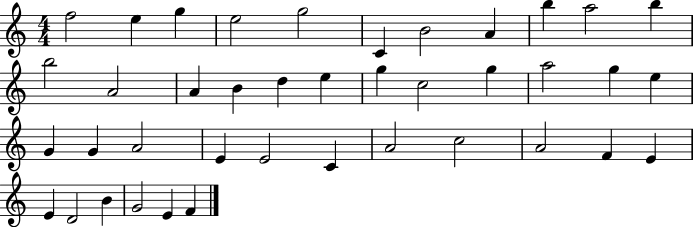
{
  \clef treble
  \numericTimeSignature
  \time 4/4
  \key c \major
  f''2 e''4 g''4 | e''2 g''2 | c'4 b'2 a'4 | b''4 a''2 b''4 | \break b''2 a'2 | a'4 b'4 d''4 e''4 | g''4 c''2 g''4 | a''2 g''4 e''4 | \break g'4 g'4 a'2 | e'4 e'2 c'4 | a'2 c''2 | a'2 f'4 e'4 | \break e'4 d'2 b'4 | g'2 e'4 f'4 | \bar "|."
}